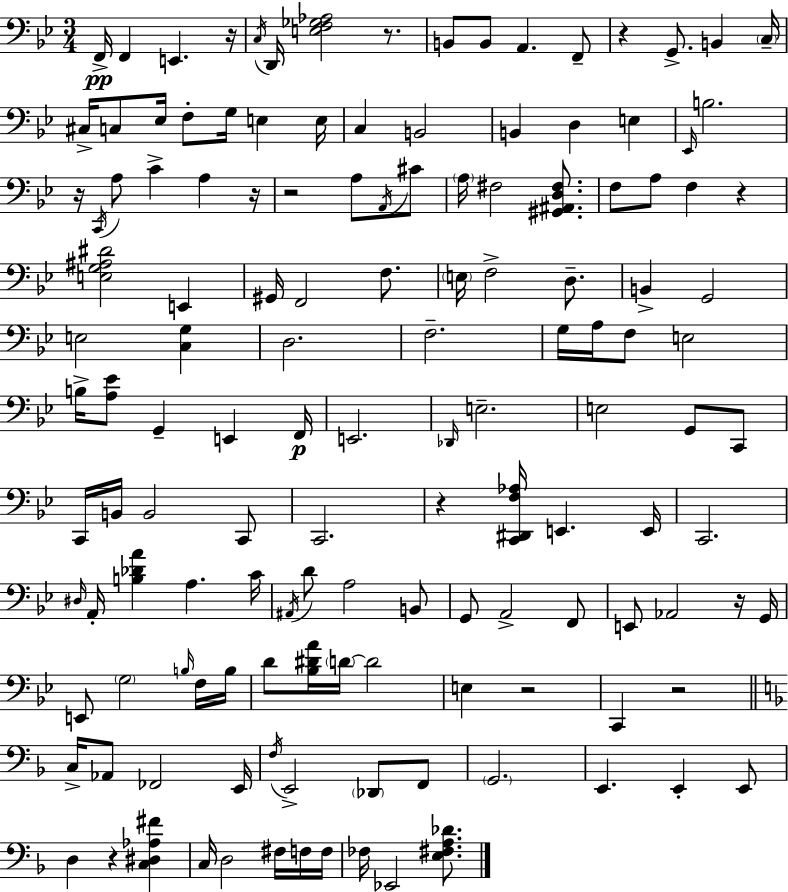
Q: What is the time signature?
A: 3/4